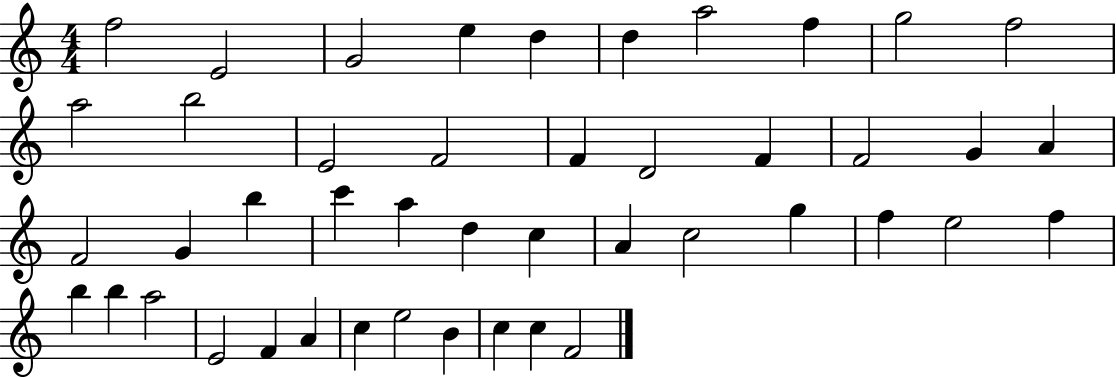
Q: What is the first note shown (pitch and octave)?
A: F5